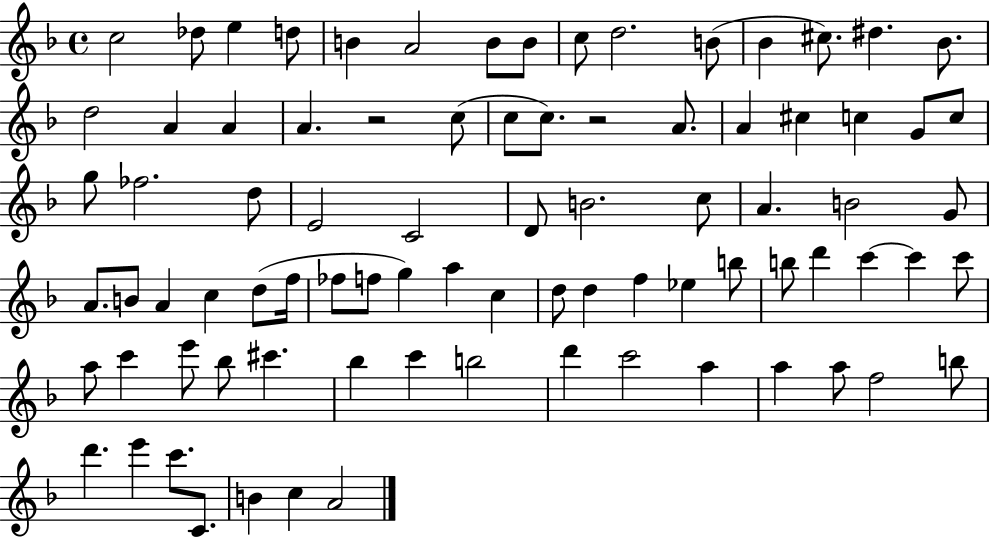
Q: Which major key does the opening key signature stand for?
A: F major